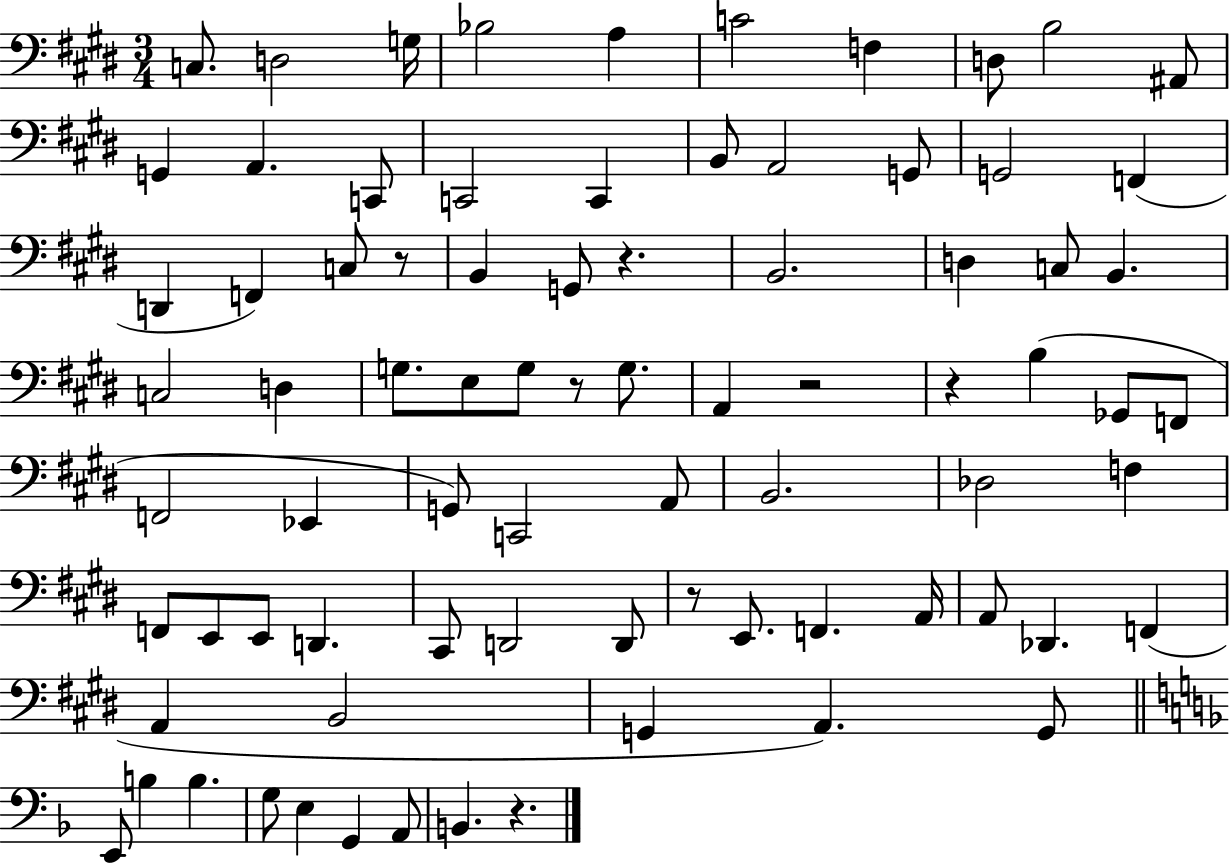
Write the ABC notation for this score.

X:1
T:
M:3/4
L:1/8
K:E clef=bass
=C,3/2 =D,4 =G,/2 | _B,4 A,2 | =C4 =F,2 | =D, B,4 ^A,, |
=G,,2 A,,3 =C,, | =C,,4 =C,,2 | B,, A,,4 =G,, | =G,,4 (=F,,2 |
=D,,2 =F,,2) =C, z | B,,2 =G,, z3 | B,,6 | =D,2 =C, B,,3 |
=C,4 =D,2 | =G,3/2 E, =G, z =G,3/2 | A,,2 z4 | z2 (B,2 _G,, =F,, |
=F,,4 _E,,2 | =G,,) =C,,4 A,, | B,,6 | _D,4 =F,2 |
=F,, E,, E,, =D,,3 | C,, =D,,4 =D,, | z E,,3/2 =F,,3 A,,/2 | A,, _D,,3 (=F,,2 |
A,,2 B,,4 | =G,,2 A,,3) =G,, ||
K:F clef=bass
E,, =B,2 =B,3 | G, E,2 G,,2 A,, | =B,,3 z3 |]